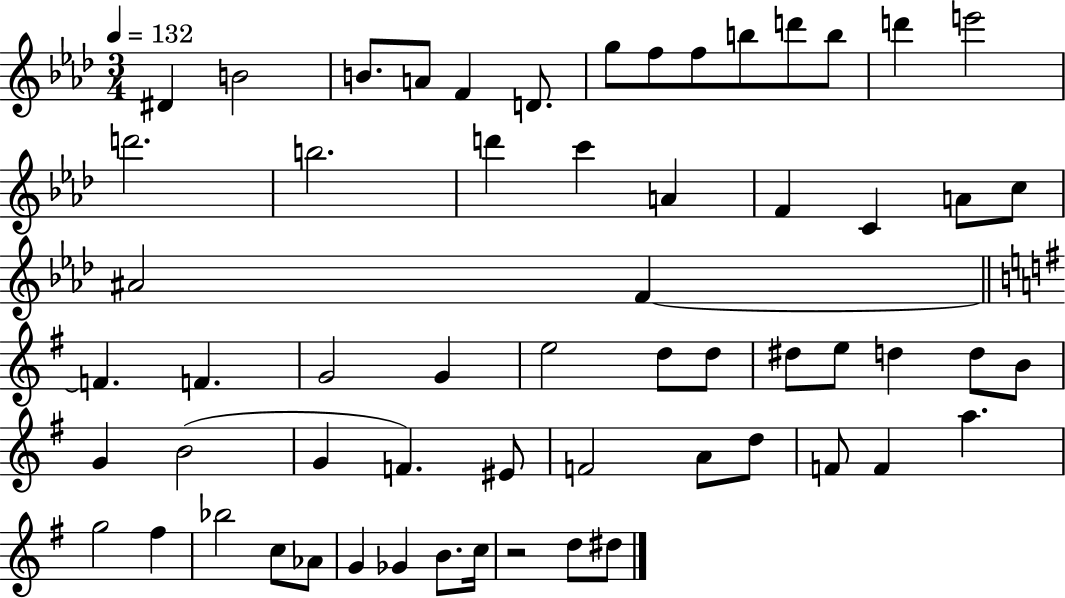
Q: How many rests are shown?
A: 1